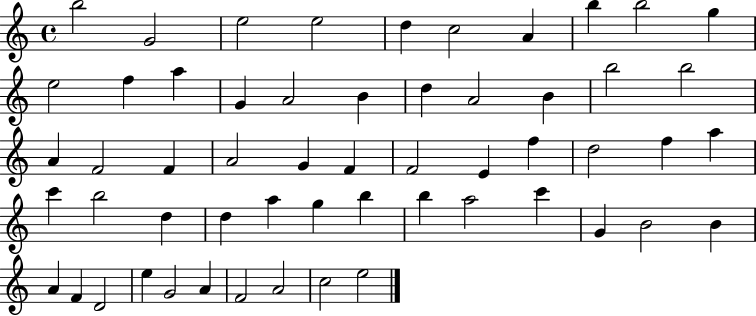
X:1
T:
M:C
L:1/8
K:C
b4 G4 | e4 e4 | d2 c4 A2 | b2 b4 g2 |
e4 f2 a2 | G2 A4 B2 | d2 A4 B2 | b4 b4 |
A2 F4 F2 | A4 G2 F2 | F4 E2 f2 | d4 f2 a2 |
c'2 b4 d2 | d2 a2 g2 b2 | b2 a4 c'2 | G2 B4 B2 |
A2 F2 D4 | e2 G4 A2 | F4 A4 | c4 e4 |]